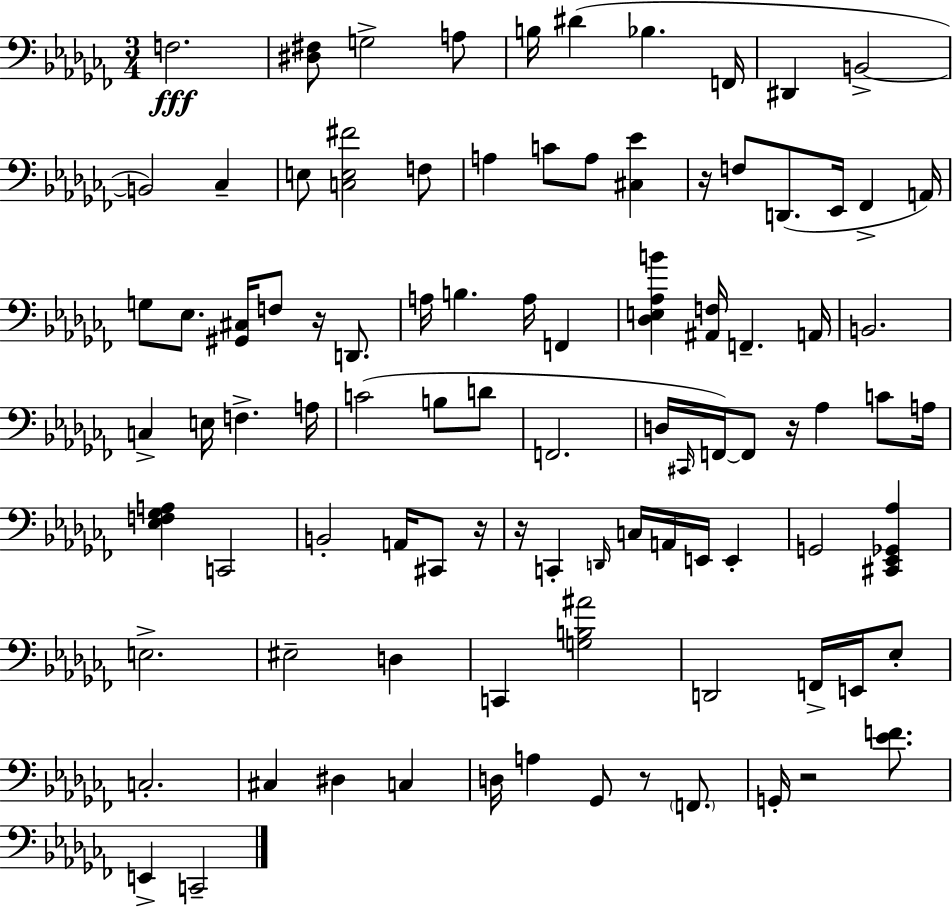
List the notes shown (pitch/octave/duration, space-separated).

F3/h. [D#3,F#3]/e G3/h A3/e B3/s D#4/q Bb3/q. F2/s D#2/q B2/h B2/h Cb3/q E3/e [C3,E3,F#4]/h F3/e A3/q C4/e A3/e [C#3,Eb4]/q R/s F3/e D2/e. Eb2/s Fb2/q A2/s G3/e Eb3/e. [G#2,C#3]/s F3/e R/s D2/e. A3/s B3/q. A3/s F2/q [Db3,E3,Ab3,B4]/q [A#2,F3]/s F2/q. A2/s B2/h. C3/q E3/s F3/q. A3/s C4/h B3/e D4/e F2/h. D3/s {C#2/s} F2/s F2/e R/s Ab3/q C4/e A3/s [Eb3,F3,Gb3,A3]/q C2/h B2/h A2/s C#2/e R/s R/s C2/q {D2/s} C3/s A2/s E2/s E2/q G2/h [C#2,Eb2,Gb2,Ab3]/q E3/h. E#3/h D3/q C2/q [G3,B3,A#4]/h D2/h F2/s E2/s Eb3/e C3/h. C#3/q D#3/q C3/q D3/s A3/q Gb2/e R/e F2/e. G2/s R/h [Eb4,F4]/e. E2/q C2/h